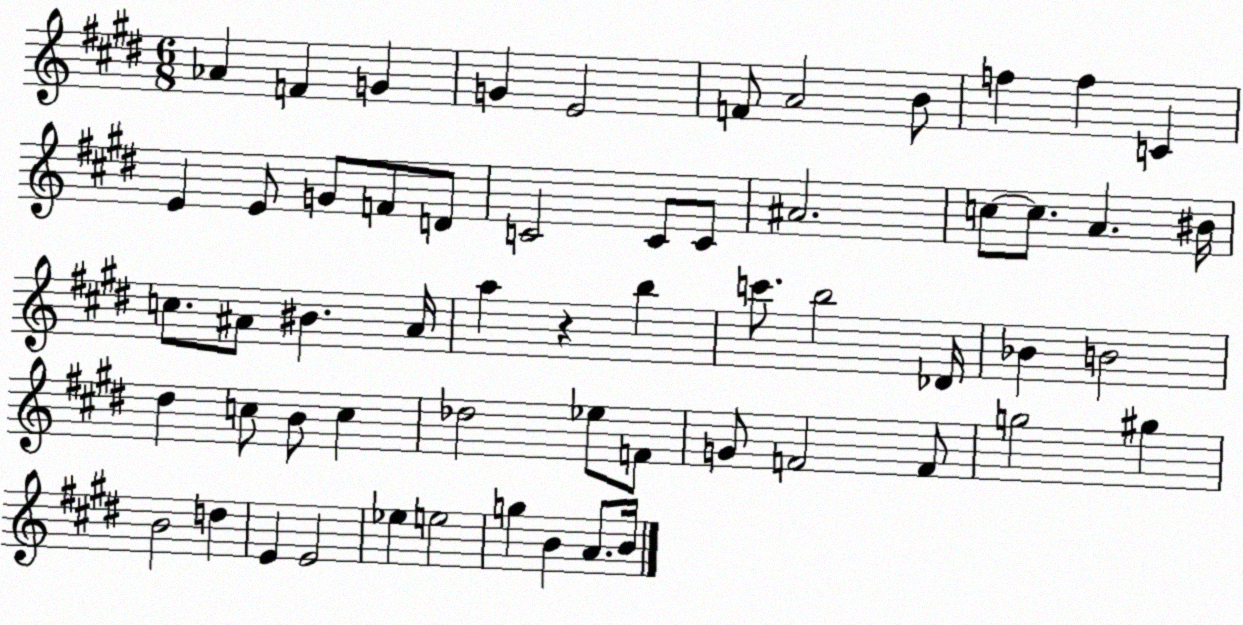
X:1
T:
M:6/8
L:1/8
K:E
_A2 =F2 =G2 | =G2 E4 | =F A4 B | =f2 =f2 =C2 |
E2 E =G =F =D | =C4 =C =C | ^A6 | =c- =c3/2 A3 ^B/2 |
=c3/2 ^A ^B3 ^A/2 | a2 z2 b2 | =c'3/2 b4 _D/2 | _B2 =B4 |
d2 =c B =c2 | _d4 _e =F | =G =F4 =F | =g4 ^g2 |
B4 =d2 | E2 E4 | _e2 =e4 | =g2 B2 A3/2 B/2 |]